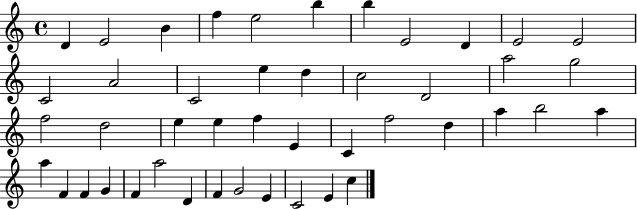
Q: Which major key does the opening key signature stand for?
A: C major